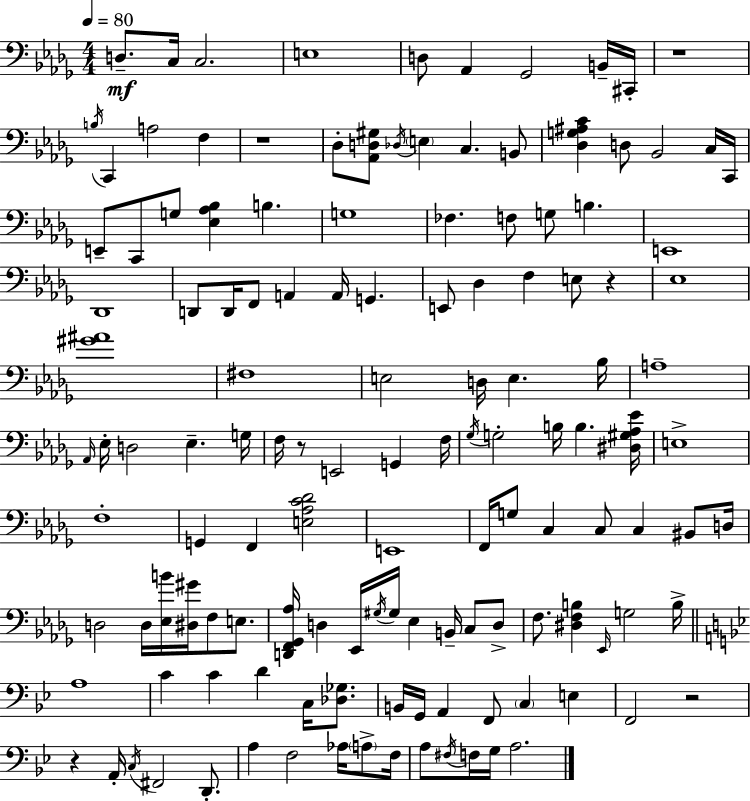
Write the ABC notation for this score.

X:1
T:
M:4/4
L:1/8
Q:1/4=80
K:Bbm clef=bass
!mf!!tenuto!=D,3/2 C,/2 C,6 | =E,8 | =D, A,,2 G,,4 !tenuto!=B,,/2 .^C,,/2 | z8 |
{/=B,/2} C,,2 =A,4 F,2 | z8 | .D, [A,,=D,^G,] {/_D,/2} =E,2 C,3 =B,, | [D,=G,^A,C]2 =D, B,,4 C,/2 C,,/2 |
!tenuto!=E,, C,, =G, [_E,A,B,]2 =B,3 | =G,8 | _F,3 =F, =G, =B,3 | =E,,8 |
D,,8 | =D,, =D,,/2 F,, =A,,2 =A,,/2 =G,,3 | =E,, D,2 F,2 =E, z2 | E,8 |
[^G^A]8 | ^F,8 | =E,4 =D,/2 =E,3 B,/2 | !tenuto!=A,8 |
{A,,/2} .E,/2 =D,4 !tenuto!E,3 =G,/2 | F,/2 z =E,,4 =G,,2 F,/2 | {/G,/2} .=G,4 =B,/2 =B,3 [^D,^G,A,E]/2 | !accent!=E,8 |
.F,8 | =G,,2 F,,2 [=E,A,CD]4 | =E,,8 | F,,/2 =G, C,2 C, C,2 ^B,, =D,/2 |
=D,4 =D,/2 [E,=B]/2 [^D,^G]/2 F, =E,3/2 | [=D,,F,,G,,A,]/2 =D,2 E,,/2 {/^G,/2} ^G,/2 E,2 !tenuto!=B,,/2 C, !accent!=D, | F,3/2 [^D,F,=B,]2 {E,,/2} =G,4 !accent!=B,/2 ||
K:Bb clef=bass
A,8 | C2 C2 D2 C,/2 [_D,_G,]3/2 | =B,,/2 G,,/2 A,,2 F,, C,2 =E,2 | F,,4 z4 |
z2 .A,,/2 {/C,/2} ^F,,4 .D,,3/2 | A,2 F,4 _A,/2 !accent!=A, F,/2 | A, {/^F,/2} =F,/2 G,/2 A,6 |]